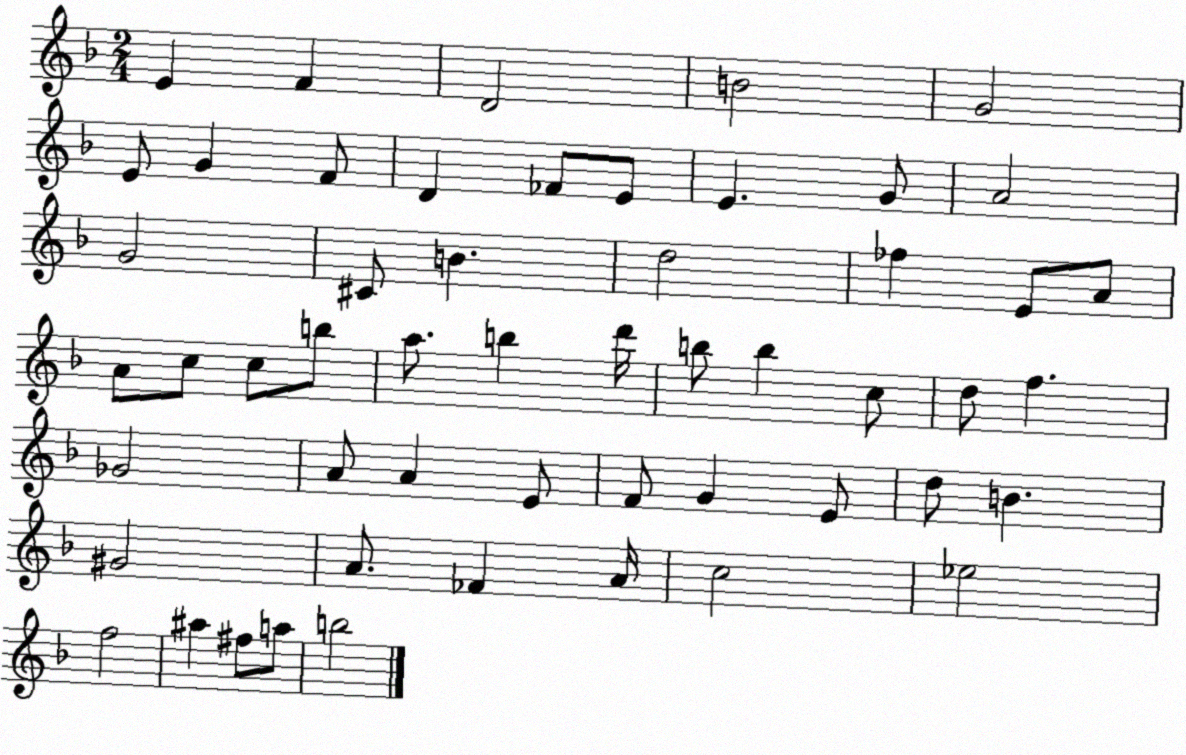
X:1
T:
M:2/4
L:1/8
K:F
E2 F2 | D4 | =B4 | G4 |
E G2 F | D2 _F E | E3 G | A4 |
G4 | ^C =B3 | d4 | _f2 E A |
A c c =b | a3/2 =b2 d'/2 | =b =b2 c | d f3 |
_G4 | A A2 E | F G2 E | d =B3 |
^G4 | A3/2 _F2 A/2 | c4 | _e4 |
f4 | ^a2 ^f =a | =b4 |]